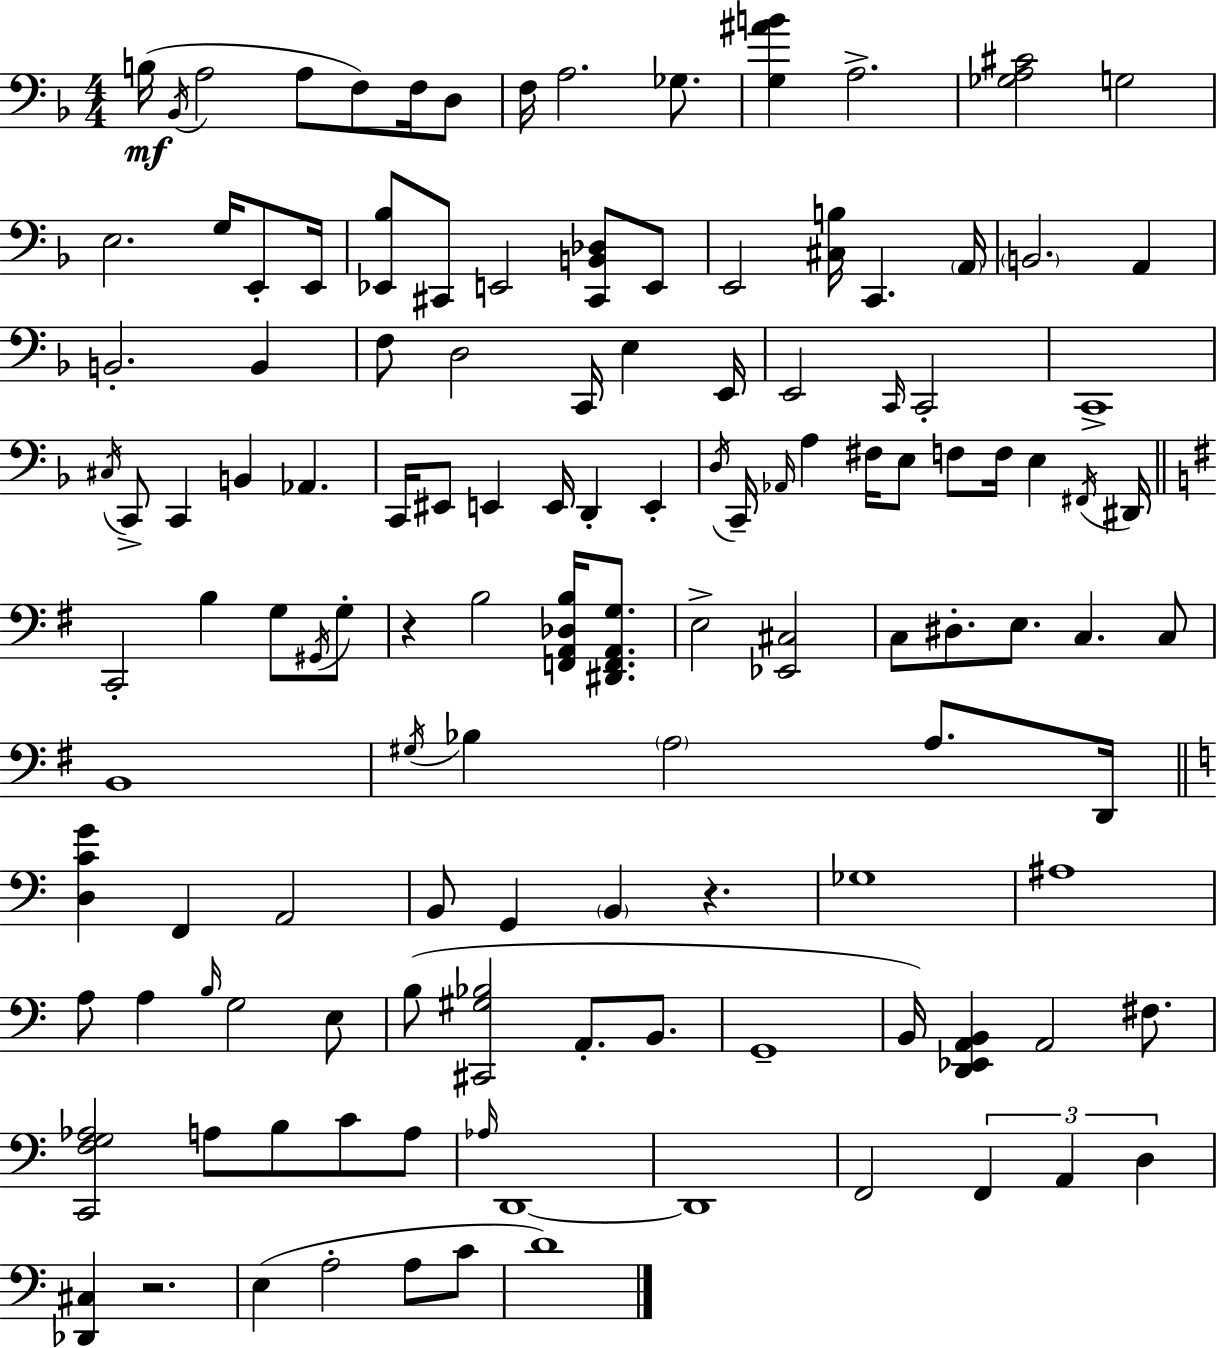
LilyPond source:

{
  \clef bass
  \numericTimeSignature
  \time 4/4
  \key d \minor
  b16(\mf \acciaccatura { bes,16 } a2 a8 f8) f16 d8 | f16 a2. ges8. | <g ais' b'>4 a2.-> | <ges a cis'>2 g2 | \break e2. g16 e,8-. e,16 | <ees, bes>8 cis,8 e,2 <cis, b, des>8 e,8 | e,2 <cis b>16 c,4. \parenthesize a,16 | \parenthesize b,2. a,4 | \break b,2.-. b,4 | f8 d2 c,16 e4 e,16 | e,2 \grace { c,16 } c,2-. | c,1-> | \break \acciaccatura { cis16 } c,8-> c,4 b,4 aes,4. | c,16 eis,8 e,4 e,16 d,4-. e,4-. | \acciaccatura { d16 } c,16-- \grace { aes,16 } a4 fis16 e8 f8 f16 e4 \acciaccatura { fis,16 } dis,16 | \bar "||" \break \key g \major c,2-. b4 g8 \acciaccatura { gis,16 } g8-. | r4 b2 <f, a, des b>16 <dis, f, a, g>8. | e2-> <ees, cis>2 | c8 dis8.-. e8. c4. c8 | \break b,1 | \acciaccatura { gis16 } bes4 \parenthesize a2 a8. d,16 | \bar "||" \break \key c \major <d c' g'>4 f,4 a,2 | b,8 g,4 \parenthesize b,4 r4. | ges1 | ais1 | \break a8 a4 \grace { b16 } g2 e8 | b8( <cis, gis bes>2 a,8.-. b,8. | g,1-- | b,16) <d, ees, a, b,>4 a,2 fis8. | \break <c, f g aes>2 a8 b8 c'8 a8 | \grace { aes16 } d,1~ | d,1 | f,2 \tuplet 3/2 { f,4 a,4 d4 } | \break <des, cis>4 r2. | e4( a2-. a8 c'8 | d'1) | \bar "|."
}